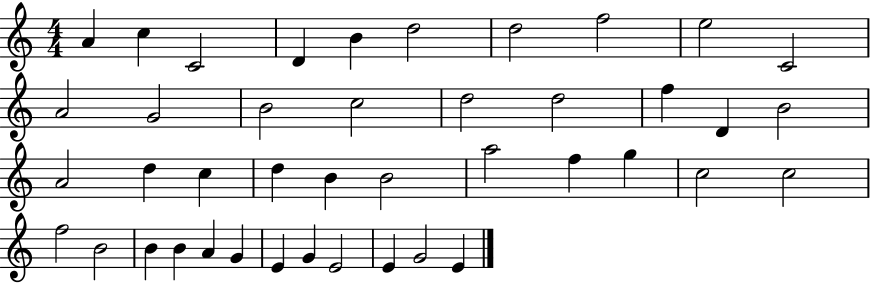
A4/q C5/q C4/h D4/q B4/q D5/h D5/h F5/h E5/h C4/h A4/h G4/h B4/h C5/h D5/h D5/h F5/q D4/q B4/h A4/h D5/q C5/q D5/q B4/q B4/h A5/h F5/q G5/q C5/h C5/h F5/h B4/h B4/q B4/q A4/q G4/q E4/q G4/q E4/h E4/q G4/h E4/q